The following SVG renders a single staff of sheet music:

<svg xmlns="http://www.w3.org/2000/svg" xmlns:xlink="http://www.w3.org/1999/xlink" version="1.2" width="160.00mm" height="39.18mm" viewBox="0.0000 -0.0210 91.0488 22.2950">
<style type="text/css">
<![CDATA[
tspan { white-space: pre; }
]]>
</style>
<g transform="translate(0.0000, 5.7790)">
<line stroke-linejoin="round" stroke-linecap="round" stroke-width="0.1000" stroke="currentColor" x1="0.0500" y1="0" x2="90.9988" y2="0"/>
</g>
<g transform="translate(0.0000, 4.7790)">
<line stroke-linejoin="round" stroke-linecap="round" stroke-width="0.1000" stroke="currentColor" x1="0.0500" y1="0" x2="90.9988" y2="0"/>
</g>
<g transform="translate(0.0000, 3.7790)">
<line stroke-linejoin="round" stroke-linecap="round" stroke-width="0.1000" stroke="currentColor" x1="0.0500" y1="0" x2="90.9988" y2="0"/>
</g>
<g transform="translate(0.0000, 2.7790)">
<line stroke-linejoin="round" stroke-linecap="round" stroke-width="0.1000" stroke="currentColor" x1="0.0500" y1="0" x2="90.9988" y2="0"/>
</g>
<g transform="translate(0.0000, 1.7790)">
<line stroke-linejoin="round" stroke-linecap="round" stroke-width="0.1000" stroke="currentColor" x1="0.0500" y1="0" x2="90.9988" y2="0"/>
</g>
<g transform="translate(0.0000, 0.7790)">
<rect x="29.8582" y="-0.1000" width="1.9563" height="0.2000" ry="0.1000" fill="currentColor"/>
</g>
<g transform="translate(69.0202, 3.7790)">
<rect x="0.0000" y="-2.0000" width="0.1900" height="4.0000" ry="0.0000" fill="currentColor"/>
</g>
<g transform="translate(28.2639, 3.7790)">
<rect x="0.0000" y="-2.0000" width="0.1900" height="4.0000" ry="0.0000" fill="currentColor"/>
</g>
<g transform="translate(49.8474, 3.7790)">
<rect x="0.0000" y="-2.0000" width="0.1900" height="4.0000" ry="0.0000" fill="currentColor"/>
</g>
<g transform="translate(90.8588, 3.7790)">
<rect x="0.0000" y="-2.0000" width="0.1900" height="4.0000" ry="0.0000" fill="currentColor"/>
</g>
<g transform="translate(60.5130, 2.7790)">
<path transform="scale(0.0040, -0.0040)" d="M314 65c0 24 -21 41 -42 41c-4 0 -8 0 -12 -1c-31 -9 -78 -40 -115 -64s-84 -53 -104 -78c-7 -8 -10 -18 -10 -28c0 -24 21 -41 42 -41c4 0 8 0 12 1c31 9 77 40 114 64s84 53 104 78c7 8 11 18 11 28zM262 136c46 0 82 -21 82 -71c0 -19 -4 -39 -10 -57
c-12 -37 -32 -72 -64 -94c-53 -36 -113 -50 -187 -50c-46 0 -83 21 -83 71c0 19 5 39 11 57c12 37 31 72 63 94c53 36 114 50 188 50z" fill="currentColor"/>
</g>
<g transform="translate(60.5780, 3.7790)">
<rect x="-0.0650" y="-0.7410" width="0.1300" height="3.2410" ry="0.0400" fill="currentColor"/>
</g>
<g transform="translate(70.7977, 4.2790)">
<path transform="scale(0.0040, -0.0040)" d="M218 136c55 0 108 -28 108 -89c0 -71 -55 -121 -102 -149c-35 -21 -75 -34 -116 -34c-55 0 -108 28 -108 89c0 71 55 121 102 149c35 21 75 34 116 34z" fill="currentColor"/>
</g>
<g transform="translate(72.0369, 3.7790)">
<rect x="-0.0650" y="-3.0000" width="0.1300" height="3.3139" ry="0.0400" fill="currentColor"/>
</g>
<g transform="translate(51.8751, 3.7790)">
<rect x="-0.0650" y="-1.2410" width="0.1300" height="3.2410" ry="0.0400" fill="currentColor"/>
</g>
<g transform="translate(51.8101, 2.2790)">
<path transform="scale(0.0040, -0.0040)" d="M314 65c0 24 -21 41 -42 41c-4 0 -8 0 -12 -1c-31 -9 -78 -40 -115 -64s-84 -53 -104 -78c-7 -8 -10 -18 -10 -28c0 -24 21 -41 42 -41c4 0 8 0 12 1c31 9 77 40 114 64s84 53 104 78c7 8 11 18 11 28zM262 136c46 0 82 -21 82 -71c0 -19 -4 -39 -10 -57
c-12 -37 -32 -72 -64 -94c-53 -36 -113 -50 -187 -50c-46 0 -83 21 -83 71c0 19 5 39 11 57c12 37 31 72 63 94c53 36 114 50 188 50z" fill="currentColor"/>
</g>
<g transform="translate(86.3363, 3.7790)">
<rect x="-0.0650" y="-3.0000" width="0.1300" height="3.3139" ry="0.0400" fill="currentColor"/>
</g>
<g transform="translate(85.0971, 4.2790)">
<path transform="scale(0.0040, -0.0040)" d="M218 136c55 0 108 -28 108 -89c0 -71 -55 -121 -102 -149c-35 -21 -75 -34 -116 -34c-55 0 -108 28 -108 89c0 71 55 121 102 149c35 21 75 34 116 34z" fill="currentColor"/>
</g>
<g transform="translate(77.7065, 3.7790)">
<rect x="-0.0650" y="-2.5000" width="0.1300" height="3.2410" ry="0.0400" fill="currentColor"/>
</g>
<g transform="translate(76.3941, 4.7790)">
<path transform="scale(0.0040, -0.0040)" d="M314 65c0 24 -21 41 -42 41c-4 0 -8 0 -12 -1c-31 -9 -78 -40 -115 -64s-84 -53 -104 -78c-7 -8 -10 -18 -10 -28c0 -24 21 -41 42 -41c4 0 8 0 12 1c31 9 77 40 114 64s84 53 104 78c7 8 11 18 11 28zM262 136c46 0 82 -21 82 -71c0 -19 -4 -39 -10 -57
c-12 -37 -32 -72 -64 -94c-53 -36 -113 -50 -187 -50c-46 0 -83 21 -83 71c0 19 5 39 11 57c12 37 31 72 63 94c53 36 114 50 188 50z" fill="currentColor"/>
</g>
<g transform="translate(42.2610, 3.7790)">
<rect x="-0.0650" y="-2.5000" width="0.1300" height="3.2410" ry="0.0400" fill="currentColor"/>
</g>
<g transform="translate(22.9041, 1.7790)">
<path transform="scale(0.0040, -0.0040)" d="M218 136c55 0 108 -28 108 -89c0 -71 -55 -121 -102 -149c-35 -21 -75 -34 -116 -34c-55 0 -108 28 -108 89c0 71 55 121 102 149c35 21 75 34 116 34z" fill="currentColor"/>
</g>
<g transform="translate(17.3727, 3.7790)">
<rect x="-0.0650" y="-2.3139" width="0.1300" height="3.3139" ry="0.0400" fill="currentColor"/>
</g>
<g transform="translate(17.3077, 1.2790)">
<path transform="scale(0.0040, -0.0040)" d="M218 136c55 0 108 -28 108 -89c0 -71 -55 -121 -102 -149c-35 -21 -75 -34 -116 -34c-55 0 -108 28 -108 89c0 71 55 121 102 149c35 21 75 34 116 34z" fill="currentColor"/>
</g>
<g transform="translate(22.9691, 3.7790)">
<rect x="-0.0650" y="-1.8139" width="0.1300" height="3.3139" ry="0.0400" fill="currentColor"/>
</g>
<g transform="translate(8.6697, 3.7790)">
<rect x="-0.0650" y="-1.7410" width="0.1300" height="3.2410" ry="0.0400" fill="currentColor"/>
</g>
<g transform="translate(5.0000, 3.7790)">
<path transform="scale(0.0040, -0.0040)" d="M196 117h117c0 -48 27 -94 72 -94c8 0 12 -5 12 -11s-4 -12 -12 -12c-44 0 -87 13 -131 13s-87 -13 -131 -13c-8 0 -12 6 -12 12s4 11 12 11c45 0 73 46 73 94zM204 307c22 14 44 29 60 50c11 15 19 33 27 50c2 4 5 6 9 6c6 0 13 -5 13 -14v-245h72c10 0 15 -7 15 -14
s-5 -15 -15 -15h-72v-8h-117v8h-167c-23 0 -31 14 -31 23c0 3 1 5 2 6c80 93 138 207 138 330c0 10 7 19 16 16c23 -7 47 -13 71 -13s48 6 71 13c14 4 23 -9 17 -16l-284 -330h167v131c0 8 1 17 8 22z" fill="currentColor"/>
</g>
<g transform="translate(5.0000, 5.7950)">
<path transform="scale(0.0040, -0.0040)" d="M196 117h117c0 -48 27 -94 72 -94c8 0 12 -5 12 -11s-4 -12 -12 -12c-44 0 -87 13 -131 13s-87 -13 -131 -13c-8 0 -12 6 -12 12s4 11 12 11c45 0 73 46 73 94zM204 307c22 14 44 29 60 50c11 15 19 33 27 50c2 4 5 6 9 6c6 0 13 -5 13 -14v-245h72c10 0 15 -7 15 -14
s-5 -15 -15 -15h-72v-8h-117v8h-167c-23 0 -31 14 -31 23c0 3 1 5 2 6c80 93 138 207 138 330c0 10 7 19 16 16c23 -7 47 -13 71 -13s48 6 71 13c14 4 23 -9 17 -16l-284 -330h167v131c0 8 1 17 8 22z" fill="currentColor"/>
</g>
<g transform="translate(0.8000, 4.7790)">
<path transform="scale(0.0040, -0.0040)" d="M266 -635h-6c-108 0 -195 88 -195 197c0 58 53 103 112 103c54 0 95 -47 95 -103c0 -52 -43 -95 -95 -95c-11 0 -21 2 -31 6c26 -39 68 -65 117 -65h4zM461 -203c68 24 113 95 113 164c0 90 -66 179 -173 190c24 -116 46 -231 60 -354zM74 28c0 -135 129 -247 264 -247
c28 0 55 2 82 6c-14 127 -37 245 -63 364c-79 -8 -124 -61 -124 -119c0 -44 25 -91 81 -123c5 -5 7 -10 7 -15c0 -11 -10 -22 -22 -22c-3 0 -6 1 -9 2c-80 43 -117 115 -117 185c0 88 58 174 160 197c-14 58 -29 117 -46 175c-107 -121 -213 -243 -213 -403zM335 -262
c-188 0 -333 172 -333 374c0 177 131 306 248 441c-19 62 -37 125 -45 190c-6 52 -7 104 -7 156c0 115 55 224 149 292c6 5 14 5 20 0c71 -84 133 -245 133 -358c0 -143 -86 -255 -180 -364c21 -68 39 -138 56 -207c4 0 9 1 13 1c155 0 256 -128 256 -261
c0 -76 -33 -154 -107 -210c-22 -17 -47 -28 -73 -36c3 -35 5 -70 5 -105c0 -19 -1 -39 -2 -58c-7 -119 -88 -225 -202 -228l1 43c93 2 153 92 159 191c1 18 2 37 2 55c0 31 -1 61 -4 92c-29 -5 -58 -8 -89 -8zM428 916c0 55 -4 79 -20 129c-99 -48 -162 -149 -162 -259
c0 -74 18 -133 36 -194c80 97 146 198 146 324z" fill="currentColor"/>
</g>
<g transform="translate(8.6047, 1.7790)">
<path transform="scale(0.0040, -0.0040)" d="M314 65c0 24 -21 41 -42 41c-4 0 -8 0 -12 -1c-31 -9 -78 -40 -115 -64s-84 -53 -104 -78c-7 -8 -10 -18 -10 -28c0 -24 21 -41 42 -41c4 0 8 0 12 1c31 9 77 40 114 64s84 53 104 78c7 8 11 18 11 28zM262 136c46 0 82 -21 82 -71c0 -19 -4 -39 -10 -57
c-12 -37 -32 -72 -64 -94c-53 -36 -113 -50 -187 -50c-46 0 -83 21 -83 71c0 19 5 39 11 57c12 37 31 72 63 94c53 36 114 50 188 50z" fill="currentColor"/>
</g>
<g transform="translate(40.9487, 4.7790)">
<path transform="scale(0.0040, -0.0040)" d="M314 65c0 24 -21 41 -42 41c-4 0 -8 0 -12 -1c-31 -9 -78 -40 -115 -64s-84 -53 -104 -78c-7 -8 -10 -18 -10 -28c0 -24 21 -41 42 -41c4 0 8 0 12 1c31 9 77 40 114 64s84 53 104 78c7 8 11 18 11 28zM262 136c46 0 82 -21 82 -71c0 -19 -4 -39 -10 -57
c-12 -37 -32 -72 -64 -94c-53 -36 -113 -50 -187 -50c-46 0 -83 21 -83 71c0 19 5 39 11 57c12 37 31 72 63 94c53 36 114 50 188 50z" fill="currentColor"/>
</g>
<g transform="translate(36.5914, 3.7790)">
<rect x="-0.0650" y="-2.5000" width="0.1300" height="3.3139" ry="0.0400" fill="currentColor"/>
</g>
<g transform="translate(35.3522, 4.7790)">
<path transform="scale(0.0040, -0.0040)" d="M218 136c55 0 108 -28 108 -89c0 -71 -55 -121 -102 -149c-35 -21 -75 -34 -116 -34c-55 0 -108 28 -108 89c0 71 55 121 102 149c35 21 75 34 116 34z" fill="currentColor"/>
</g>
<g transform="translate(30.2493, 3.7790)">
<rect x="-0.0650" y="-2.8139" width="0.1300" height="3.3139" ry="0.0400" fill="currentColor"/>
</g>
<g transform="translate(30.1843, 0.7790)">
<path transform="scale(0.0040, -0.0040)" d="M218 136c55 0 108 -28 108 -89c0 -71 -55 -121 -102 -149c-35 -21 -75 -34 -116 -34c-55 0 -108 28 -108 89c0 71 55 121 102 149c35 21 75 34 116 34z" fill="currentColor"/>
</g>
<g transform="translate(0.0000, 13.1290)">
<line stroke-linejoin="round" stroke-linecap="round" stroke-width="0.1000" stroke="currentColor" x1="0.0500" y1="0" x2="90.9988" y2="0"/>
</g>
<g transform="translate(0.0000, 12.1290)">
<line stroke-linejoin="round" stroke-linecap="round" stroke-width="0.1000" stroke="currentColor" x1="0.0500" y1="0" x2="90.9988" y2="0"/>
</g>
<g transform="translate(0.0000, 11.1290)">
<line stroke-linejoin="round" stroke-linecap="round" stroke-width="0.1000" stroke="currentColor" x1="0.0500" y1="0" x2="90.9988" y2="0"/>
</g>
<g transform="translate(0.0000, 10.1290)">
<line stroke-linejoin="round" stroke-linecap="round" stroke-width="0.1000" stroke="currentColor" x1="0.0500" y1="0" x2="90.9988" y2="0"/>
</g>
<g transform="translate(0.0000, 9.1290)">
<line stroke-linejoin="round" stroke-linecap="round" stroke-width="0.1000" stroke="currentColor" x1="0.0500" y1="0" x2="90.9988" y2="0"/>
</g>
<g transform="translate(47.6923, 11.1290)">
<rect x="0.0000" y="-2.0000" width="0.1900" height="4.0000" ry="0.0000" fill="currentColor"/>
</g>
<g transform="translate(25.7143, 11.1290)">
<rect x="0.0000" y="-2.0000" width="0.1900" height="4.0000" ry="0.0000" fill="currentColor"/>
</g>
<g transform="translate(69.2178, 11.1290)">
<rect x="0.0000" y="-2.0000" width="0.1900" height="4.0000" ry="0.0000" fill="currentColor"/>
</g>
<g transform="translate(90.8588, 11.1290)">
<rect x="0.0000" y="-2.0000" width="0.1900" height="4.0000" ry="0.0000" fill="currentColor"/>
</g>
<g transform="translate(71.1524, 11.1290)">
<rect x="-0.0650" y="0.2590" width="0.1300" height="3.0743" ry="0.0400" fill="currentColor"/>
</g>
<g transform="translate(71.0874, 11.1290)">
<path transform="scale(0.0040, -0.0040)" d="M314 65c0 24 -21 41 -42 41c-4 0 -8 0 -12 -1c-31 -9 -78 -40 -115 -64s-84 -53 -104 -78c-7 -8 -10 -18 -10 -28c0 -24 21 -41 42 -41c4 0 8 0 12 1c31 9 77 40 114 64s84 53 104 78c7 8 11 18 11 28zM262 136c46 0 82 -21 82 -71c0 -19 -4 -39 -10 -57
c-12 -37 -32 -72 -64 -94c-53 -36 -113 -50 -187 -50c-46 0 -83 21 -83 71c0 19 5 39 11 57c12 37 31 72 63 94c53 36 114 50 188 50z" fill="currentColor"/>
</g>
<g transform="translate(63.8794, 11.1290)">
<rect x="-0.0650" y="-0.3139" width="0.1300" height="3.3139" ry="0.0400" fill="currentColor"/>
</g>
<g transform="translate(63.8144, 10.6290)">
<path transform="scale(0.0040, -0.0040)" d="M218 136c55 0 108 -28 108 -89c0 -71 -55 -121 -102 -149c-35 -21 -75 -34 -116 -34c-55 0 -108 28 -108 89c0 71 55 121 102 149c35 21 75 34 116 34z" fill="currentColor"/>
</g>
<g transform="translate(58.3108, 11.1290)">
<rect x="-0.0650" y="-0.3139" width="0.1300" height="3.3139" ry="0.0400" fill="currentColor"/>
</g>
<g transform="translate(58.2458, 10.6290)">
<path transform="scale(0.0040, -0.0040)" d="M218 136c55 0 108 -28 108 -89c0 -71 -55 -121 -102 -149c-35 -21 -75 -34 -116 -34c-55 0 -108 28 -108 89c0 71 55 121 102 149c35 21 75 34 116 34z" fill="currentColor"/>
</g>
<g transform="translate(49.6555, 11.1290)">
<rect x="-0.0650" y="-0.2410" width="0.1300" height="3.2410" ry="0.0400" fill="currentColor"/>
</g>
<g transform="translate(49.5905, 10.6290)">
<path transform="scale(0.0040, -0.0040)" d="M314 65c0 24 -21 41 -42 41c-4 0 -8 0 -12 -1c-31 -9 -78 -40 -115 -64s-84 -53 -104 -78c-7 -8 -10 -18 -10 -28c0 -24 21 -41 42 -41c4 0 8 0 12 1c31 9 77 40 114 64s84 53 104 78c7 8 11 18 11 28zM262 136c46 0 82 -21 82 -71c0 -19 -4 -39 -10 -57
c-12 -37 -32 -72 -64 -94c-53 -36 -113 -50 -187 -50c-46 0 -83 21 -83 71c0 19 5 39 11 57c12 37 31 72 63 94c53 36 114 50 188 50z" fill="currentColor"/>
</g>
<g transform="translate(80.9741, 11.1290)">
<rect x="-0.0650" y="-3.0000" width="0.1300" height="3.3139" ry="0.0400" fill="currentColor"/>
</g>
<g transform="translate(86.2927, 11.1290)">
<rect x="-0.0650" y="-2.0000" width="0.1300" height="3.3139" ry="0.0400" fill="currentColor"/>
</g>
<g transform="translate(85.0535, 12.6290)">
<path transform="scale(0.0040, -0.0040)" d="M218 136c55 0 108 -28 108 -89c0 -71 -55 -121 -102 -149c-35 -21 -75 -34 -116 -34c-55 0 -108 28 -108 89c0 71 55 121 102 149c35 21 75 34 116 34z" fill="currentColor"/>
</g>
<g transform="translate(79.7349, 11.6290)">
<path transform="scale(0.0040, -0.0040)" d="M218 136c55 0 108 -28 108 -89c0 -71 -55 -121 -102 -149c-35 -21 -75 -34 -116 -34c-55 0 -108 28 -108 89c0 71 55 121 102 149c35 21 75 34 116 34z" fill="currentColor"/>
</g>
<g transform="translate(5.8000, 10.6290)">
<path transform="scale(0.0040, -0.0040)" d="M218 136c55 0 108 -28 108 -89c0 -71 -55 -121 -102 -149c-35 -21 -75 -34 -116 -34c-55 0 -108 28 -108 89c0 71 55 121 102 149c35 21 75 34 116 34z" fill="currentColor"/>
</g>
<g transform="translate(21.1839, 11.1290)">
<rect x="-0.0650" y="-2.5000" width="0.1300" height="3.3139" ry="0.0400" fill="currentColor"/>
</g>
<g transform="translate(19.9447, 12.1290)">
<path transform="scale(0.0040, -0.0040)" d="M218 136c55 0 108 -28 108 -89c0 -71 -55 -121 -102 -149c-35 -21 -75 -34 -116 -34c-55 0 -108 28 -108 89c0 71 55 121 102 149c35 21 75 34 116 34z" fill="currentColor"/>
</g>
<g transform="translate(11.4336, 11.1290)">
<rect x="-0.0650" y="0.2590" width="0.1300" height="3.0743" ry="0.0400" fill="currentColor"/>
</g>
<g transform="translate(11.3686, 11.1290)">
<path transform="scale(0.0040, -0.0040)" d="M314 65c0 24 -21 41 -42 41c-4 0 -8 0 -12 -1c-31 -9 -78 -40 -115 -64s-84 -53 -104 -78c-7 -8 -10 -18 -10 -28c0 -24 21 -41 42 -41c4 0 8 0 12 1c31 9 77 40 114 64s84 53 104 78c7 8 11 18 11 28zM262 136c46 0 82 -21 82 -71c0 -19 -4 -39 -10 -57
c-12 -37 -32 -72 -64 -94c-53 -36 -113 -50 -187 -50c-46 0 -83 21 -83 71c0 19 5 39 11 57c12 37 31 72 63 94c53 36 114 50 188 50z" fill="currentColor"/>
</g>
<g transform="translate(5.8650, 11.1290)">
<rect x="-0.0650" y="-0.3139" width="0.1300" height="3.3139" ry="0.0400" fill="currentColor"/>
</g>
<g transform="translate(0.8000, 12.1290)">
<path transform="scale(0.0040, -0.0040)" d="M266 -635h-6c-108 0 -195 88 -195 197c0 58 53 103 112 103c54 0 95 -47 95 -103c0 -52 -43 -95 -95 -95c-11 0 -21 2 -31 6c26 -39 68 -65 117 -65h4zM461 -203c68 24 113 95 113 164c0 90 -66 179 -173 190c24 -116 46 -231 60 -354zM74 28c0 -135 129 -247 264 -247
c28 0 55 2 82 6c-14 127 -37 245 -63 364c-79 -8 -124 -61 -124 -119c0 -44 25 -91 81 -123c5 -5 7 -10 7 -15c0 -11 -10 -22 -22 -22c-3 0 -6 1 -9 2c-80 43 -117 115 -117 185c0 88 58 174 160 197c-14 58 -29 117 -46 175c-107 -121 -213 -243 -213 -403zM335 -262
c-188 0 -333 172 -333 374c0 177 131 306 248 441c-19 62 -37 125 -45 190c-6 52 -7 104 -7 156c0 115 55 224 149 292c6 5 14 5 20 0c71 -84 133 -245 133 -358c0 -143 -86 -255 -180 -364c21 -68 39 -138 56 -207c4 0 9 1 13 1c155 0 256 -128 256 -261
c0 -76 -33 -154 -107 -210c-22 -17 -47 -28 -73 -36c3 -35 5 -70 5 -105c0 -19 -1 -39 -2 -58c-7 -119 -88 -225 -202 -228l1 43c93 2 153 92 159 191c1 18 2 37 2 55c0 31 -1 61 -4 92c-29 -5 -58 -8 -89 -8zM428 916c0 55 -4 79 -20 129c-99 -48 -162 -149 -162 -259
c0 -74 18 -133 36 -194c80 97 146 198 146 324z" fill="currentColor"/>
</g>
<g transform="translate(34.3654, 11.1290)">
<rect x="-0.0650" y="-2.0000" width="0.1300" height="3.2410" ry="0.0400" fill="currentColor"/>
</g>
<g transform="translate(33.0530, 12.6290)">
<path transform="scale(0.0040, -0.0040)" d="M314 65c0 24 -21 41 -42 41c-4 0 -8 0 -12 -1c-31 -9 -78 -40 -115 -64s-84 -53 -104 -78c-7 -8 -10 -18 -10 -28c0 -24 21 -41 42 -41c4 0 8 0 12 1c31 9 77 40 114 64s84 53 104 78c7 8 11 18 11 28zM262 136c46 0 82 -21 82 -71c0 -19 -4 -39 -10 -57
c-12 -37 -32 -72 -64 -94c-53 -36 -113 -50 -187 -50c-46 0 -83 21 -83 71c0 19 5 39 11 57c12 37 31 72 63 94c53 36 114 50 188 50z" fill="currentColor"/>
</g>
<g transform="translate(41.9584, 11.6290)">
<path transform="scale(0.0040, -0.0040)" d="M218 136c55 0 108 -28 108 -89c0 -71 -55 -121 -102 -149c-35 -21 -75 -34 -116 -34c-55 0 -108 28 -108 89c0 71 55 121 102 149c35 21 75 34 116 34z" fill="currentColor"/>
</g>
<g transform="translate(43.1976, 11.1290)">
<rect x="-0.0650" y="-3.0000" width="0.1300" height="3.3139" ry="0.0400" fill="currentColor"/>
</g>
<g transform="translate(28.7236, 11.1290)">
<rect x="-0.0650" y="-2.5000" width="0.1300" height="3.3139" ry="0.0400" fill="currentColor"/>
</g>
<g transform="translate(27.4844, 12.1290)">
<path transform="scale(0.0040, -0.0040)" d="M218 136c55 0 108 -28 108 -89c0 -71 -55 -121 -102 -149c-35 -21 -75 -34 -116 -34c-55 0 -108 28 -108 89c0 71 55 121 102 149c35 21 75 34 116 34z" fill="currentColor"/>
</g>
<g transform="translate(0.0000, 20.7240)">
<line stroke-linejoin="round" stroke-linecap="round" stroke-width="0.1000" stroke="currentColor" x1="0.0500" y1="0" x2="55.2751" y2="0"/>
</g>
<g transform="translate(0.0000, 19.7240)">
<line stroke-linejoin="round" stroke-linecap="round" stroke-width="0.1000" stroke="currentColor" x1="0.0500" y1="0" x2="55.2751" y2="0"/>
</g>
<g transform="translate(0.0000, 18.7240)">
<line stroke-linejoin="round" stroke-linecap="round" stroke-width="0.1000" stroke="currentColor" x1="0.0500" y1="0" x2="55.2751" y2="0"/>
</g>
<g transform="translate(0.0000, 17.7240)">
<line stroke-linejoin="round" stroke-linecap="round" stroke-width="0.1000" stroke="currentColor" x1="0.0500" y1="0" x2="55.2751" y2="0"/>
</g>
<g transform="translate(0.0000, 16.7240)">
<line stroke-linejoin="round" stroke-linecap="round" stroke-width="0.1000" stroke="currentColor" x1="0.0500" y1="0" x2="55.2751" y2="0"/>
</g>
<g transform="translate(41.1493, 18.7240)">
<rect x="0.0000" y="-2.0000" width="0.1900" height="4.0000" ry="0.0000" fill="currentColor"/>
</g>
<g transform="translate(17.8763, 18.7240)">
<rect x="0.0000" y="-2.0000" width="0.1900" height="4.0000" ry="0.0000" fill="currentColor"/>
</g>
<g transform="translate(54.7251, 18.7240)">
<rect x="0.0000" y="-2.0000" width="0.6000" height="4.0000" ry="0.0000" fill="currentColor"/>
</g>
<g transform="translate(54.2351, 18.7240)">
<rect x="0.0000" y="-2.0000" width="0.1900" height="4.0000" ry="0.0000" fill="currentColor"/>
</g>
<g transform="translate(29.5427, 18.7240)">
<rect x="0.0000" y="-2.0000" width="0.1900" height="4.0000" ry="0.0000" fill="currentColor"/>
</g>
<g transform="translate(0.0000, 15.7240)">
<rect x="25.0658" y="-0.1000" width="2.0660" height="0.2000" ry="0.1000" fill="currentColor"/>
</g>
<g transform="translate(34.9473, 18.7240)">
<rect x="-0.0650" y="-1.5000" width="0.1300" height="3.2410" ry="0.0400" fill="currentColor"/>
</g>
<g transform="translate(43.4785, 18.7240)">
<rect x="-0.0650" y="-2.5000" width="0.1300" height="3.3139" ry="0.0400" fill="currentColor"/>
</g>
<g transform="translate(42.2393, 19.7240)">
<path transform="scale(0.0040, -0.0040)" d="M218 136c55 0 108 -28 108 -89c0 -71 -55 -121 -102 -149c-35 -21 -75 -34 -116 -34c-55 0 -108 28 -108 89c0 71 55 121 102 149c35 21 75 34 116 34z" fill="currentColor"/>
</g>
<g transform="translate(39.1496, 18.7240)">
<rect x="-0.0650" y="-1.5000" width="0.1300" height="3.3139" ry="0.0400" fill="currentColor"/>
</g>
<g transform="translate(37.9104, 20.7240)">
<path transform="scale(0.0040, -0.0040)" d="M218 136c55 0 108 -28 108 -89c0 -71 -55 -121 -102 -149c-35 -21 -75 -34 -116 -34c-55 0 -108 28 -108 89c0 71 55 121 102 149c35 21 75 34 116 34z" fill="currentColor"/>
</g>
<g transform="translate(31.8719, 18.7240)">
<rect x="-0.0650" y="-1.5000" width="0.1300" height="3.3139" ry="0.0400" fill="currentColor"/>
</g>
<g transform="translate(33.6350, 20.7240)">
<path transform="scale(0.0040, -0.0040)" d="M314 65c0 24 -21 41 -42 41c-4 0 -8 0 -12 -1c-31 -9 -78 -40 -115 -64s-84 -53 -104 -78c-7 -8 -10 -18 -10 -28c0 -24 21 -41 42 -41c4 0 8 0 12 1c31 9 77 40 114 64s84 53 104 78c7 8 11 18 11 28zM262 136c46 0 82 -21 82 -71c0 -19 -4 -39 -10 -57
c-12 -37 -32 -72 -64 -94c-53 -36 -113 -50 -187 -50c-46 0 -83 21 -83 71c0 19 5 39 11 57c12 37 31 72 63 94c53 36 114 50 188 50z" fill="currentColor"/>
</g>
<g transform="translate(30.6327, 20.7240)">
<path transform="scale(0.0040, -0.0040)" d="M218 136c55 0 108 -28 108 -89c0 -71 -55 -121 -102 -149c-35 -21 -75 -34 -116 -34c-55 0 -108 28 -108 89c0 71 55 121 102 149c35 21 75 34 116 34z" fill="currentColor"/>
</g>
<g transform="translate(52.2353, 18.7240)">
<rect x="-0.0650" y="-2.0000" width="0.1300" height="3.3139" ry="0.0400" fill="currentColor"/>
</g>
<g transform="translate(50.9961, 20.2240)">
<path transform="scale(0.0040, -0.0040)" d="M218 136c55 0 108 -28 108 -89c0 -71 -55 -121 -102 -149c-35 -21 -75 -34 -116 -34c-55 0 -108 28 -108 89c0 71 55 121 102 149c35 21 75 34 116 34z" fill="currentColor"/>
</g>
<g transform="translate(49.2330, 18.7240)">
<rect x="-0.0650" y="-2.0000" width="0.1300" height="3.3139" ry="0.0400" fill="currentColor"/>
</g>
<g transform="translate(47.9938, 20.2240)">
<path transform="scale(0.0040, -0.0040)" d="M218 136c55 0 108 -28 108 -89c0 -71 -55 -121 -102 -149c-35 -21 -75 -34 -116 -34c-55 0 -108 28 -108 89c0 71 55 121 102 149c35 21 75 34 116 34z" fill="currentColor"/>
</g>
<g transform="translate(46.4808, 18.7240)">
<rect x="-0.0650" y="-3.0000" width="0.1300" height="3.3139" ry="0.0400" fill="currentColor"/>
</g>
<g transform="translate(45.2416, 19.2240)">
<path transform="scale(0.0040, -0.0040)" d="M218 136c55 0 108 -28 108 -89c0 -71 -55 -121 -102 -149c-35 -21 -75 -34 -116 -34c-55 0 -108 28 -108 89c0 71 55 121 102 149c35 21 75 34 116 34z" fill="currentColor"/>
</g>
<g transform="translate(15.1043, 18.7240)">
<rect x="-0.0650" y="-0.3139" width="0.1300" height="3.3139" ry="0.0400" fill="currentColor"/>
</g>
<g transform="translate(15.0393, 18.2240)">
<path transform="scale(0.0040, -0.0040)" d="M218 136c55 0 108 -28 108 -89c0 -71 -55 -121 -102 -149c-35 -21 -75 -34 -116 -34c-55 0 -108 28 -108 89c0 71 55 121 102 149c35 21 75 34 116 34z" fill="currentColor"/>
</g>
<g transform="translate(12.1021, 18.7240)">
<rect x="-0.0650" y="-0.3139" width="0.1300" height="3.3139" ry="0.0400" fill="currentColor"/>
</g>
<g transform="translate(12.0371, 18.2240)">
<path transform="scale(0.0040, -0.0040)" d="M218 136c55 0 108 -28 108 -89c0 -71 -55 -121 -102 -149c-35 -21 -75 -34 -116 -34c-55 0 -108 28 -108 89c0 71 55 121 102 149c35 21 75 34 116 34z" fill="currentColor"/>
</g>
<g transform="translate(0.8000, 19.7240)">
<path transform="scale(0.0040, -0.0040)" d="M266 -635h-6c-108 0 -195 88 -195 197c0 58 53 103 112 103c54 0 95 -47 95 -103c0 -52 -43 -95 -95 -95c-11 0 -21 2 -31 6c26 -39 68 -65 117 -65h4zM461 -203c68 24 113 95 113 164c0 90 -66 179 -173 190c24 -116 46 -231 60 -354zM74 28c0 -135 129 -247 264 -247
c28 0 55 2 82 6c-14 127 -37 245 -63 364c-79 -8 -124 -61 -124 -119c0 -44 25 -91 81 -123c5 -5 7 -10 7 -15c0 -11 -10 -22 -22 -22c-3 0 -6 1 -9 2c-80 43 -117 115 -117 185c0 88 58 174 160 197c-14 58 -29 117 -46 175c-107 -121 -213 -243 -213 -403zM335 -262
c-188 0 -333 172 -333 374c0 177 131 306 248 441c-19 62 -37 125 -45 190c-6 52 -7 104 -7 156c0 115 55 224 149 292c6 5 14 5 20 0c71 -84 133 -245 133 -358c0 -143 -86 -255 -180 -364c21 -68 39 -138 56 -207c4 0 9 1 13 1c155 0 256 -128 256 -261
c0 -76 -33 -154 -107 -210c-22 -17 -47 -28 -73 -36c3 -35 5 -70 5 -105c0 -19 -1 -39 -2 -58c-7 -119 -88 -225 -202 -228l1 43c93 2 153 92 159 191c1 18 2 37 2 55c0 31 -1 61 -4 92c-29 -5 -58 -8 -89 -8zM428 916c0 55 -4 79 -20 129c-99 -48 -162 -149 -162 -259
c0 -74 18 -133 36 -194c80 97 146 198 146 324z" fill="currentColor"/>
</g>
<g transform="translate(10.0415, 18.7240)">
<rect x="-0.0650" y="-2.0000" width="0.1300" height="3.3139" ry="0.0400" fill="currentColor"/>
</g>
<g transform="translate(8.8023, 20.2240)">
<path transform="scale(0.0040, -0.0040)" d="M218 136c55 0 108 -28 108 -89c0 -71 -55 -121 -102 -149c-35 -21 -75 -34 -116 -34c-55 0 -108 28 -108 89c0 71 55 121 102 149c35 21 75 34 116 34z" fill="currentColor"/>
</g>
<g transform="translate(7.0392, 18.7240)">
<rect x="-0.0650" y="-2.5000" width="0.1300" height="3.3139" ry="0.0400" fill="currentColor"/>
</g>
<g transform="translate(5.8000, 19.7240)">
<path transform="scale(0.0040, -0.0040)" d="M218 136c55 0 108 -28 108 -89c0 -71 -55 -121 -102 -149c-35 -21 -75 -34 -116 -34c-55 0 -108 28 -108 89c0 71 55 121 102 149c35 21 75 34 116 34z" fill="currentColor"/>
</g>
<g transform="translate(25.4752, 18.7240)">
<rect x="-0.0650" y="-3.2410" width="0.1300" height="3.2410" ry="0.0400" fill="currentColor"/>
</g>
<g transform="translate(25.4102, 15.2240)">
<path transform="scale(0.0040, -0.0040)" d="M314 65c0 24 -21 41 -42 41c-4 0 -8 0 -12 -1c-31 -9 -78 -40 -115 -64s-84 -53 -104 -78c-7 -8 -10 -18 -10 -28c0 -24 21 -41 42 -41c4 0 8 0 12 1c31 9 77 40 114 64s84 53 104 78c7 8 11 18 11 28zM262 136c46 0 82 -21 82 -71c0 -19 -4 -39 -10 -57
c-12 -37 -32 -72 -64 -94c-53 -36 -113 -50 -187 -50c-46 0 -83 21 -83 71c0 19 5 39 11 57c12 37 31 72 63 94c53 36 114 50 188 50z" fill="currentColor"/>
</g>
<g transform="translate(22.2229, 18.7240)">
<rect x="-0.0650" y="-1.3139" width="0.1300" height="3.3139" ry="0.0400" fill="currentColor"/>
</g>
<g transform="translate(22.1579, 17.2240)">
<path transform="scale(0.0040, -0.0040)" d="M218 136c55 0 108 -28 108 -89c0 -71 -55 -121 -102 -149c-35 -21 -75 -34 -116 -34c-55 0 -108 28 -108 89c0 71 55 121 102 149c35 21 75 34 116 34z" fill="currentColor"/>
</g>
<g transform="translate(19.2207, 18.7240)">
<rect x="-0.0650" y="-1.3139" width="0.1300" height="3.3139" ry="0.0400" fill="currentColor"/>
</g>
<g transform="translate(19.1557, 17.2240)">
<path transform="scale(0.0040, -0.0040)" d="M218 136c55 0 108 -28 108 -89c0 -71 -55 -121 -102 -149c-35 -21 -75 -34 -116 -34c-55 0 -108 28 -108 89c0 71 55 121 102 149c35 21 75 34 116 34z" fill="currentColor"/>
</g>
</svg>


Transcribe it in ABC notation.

X:1
T:
M:4/4
L:1/8
K:C
f4 g2 f2 | a2 G2 G4 | e4 d4 | A2 G4 A2 |
c2 B4 G2 | G2 F4 A2 | c4 c2 c2 | B4 A2 F2 |
G2 F2 c2 c2 | e2 e2 b4 | E2 E4 E2 | G2 A2 F2 F2 |]